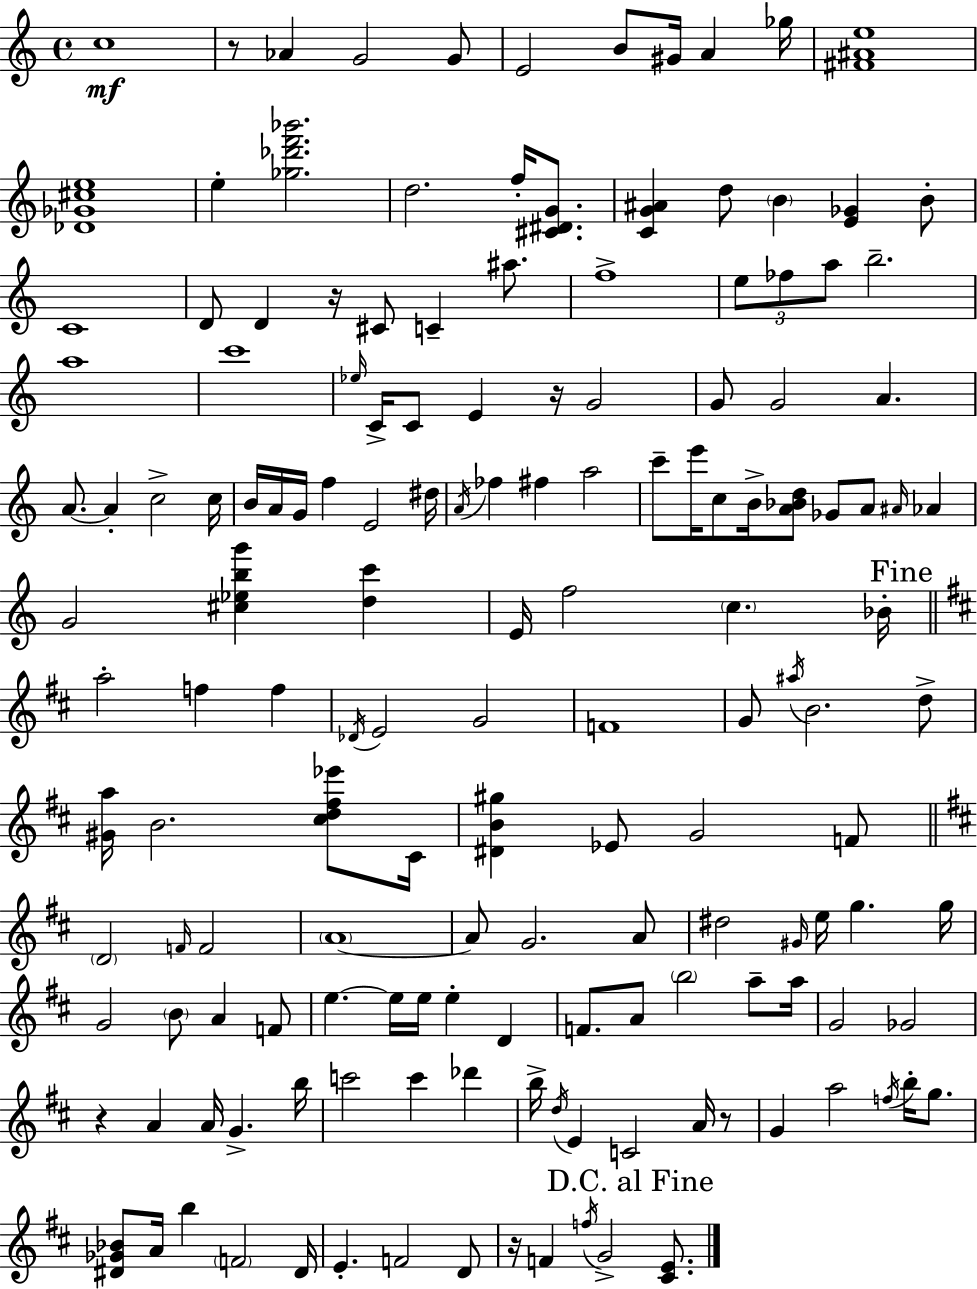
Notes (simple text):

C5/w R/e Ab4/q G4/h G4/e E4/h B4/e G#4/s A4/q Gb5/s [F#4,A#4,E5]/w [Db4,Gb4,C#5,E5]/w E5/q [Gb5,Db6,F6,Bb6]/h. D5/h. F5/s [C#4,D#4,G4]/e. [C4,G4,A#4]/q D5/e B4/q [E4,Gb4]/q B4/e C4/w D4/e D4/q R/s C#4/e C4/q A#5/e. F5/w 3(E5/e Fb5/e A5/e) B5/h. A5/w C6/w {Eb5/s} C4/s C4/e E4/q R/s G4/h G4/e G4/h A4/q. A4/e. A4/q C5/h C5/s B4/s A4/s G4/s F5/q E4/h D#5/s {A4/s} Fb5/q F#5/q A5/h C6/e E6/s C5/e B4/s [A4,Bb4,D5]/e Gb4/e A4/e {A#4/s} Ab4/q G4/h [C#5,Eb5,B5,G6]/q [D5,C6]/q E4/s F5/h C5/q. Bb4/s A5/h F5/q F5/q {Db4/s} E4/h G4/h F4/w G4/e {A#5/s} B4/h. D5/e [G#4,A5]/s B4/h. [C#5,D5,F#5,Eb6]/e C#4/s [D#4,B4,G#5]/q Eb4/e G4/h F4/e D4/h {F4/s} F4/h A4/w A4/e G4/h. A4/e D#5/h {G#4/s} E5/s G5/q. G5/s G4/h B4/e A4/q F4/e E5/q. E5/s E5/s E5/q D4/q F4/e. A4/e B5/h A5/e A5/s G4/h Gb4/h R/q A4/q A4/s G4/q. B5/s C6/h C6/q Db6/q B5/s {D5/s} E4/q C4/h A4/s R/e G4/q A5/h {F5/s} B5/s G5/e. [D#4,Gb4,Bb4]/e A4/s B5/q F4/h D#4/s E4/q. F4/h D4/e R/s F4/q {F5/s} G4/h [C#4,E4]/e.